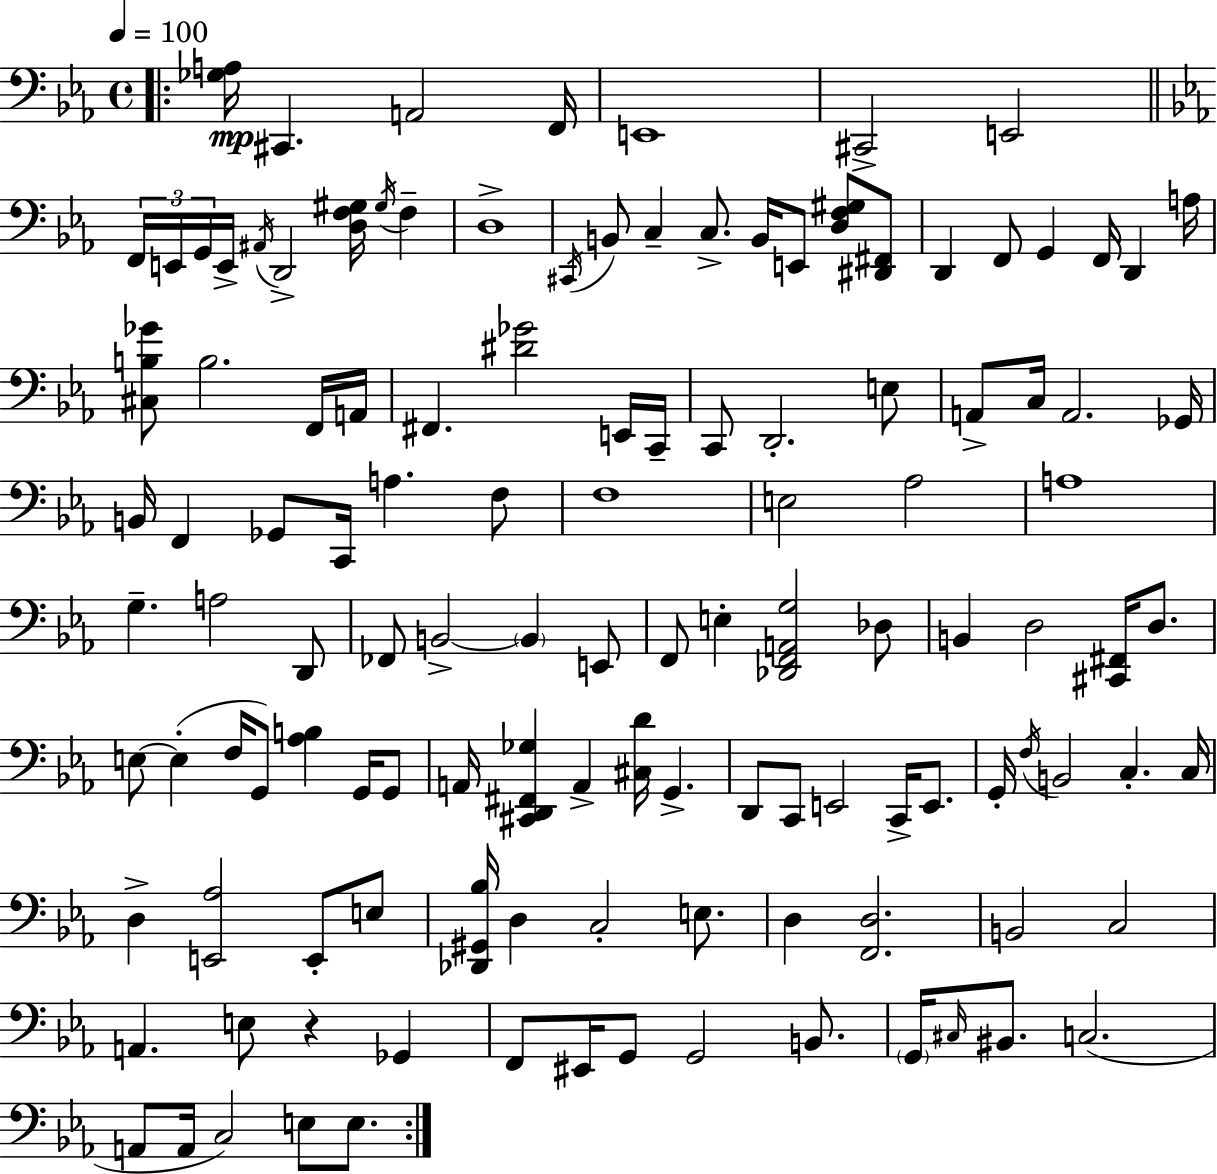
{
  \clef bass
  \time 4/4
  \defaultTimeSignature
  \key c \minor
  \tempo 4 = 100
  \repeat volta 2 { \bar ".|:" <ges a>16\mp cis,4. a,2 f,16 | e,1 | cis,2-> e,2 | \bar "||" \break \key ees \major \tuplet 3/2 { f,16 e,16 g,16 } e,16-> \acciaccatura { ais,16 } d,2-> <d f gis>16 \acciaccatura { gis16 } f4-- | d1-> | \acciaccatura { cis,16 } b,8 c4-- c8.-> b,16 e,8 <d f gis>8 <dis, fis,>8 | d,4 f,8 g,4 f,16 d,4 a16 | \break <cis b ges'>8 b2. f,16 a,16 | fis,4. <dis' ges'>2 e,16 c,16-- | c,8 d,2.-. e8 | a,8-> c16 a,2. ges,16 | \break b,16 f,4 ges,8 c,16 a4. f8 | f1 | e2 aes2 | a1 | \break g4.-- a2 d,8 | fes,8 b,2->~ \parenthesize b,4 e,8 | f,8 e4-. <des, f, a, g>2 des8 | b,4 d2 <cis, fis,>16 d8. | \break e8~ e4-.( f16 g,8) <aes b>4 g,16 g,8 | a,16 <cis, d, fis, ges>4 a,4-> <cis d'>16 g,4.-> | d,8 c,8 e,2 c,16-> e,8. | g,16-. \acciaccatura { f16 } b,2 c4.-. c16 | \break d4-> <e, aes>2 e,8-. e8 | <des, gis, bes>16 d4 c2-. e8. | d4 <f, d>2. | b,2 c2 | \break a,4. e8 r4 ges,4 | f,8 eis,16 g,8 g,2 b,8. | \parenthesize g,16 \grace { cis16 } bis,8. c2.( | a,8 a,16 c2) e8 e8. | \break }
}